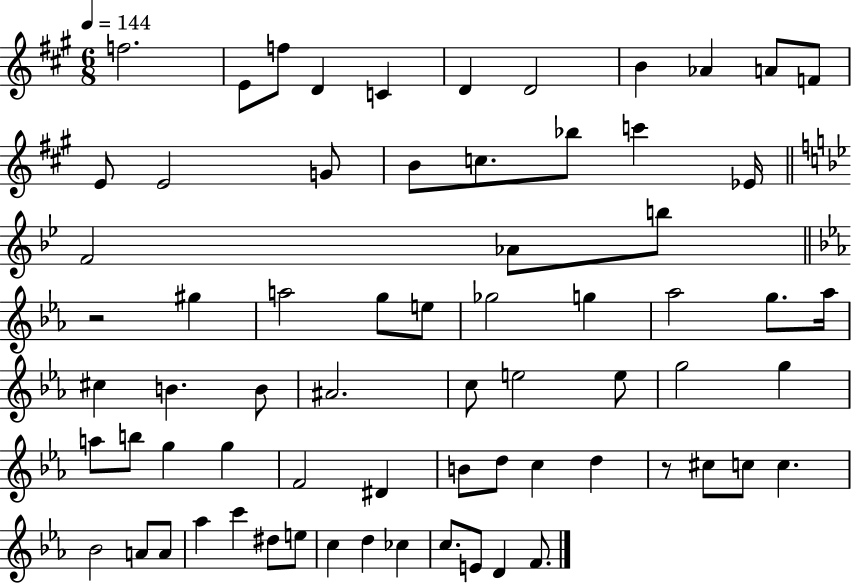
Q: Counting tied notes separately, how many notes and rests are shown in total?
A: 69